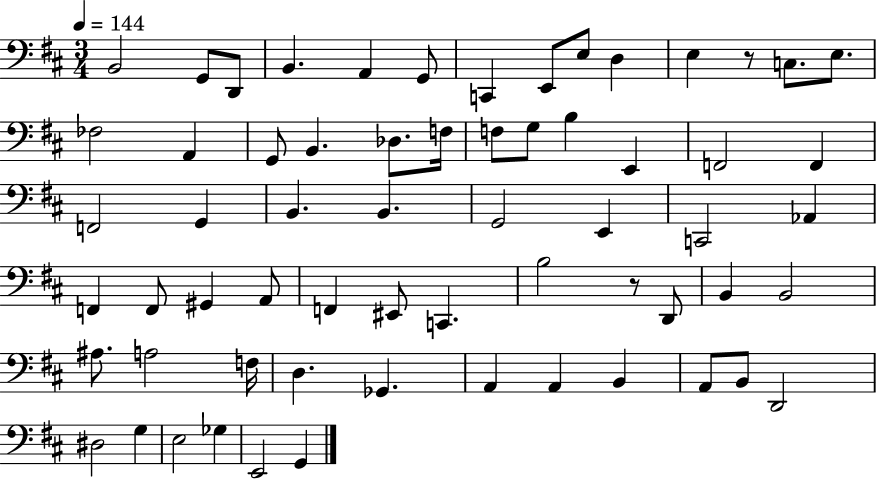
B2/h G2/e D2/e B2/q. A2/q G2/e C2/q E2/e E3/e D3/q E3/q R/e C3/e. E3/e. Fb3/h A2/q G2/e B2/q. Db3/e. F3/s F3/e G3/e B3/q E2/q F2/h F2/q F2/h G2/q B2/q. B2/q. G2/h E2/q C2/h Ab2/q F2/q F2/e G#2/q A2/e F2/q E#2/e C2/q. B3/h R/e D2/e B2/q B2/h A#3/e. A3/h F3/s D3/q. Gb2/q. A2/q A2/q B2/q A2/e B2/e D2/h D#3/h G3/q E3/h Gb3/q E2/h G2/q